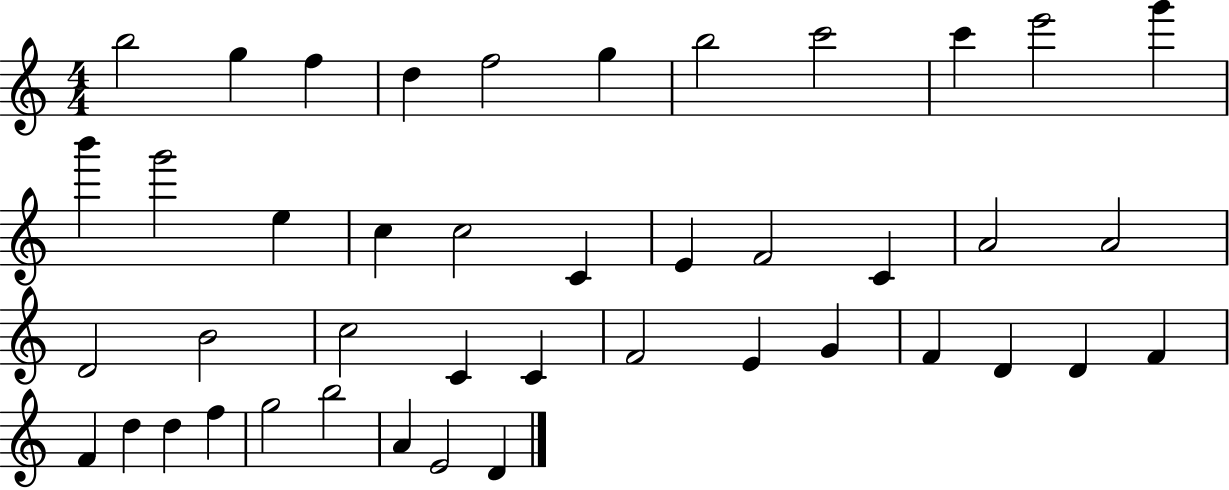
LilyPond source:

{
  \clef treble
  \numericTimeSignature
  \time 4/4
  \key c \major
  b''2 g''4 f''4 | d''4 f''2 g''4 | b''2 c'''2 | c'''4 e'''2 g'''4 | \break b'''4 g'''2 e''4 | c''4 c''2 c'4 | e'4 f'2 c'4 | a'2 a'2 | \break d'2 b'2 | c''2 c'4 c'4 | f'2 e'4 g'4 | f'4 d'4 d'4 f'4 | \break f'4 d''4 d''4 f''4 | g''2 b''2 | a'4 e'2 d'4 | \bar "|."
}